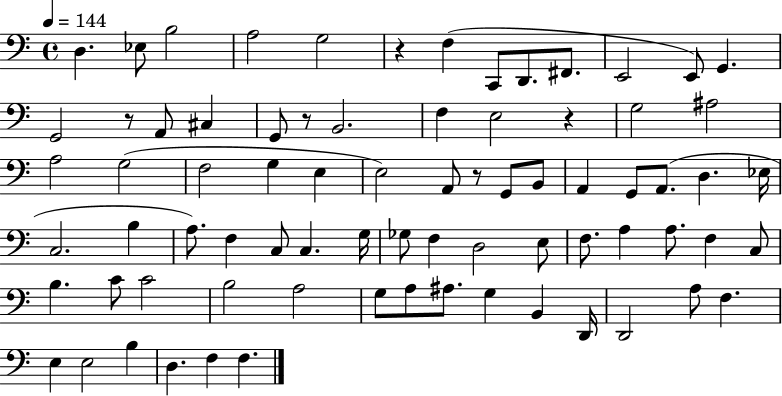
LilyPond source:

{
  \clef bass
  \time 4/4
  \defaultTimeSignature
  \key c \major
  \tempo 4 = 144
  d4. ees8 b2 | a2 g2 | r4 f4( c,8 d,8. fis,8. | e,2 e,8) g,4. | \break g,2 r8 a,8 cis4 | g,8 r8 b,2. | f4 e2 r4 | g2 ais2 | \break a2 g2( | f2 g4 e4 | e2) a,8 r8 g,8 b,8 | a,4 g,8 a,8.( d4. ees16 | \break c2. b4 | a8.) f4 c8 c4. g16 | ges8 f4 d2 e8 | f8. a4 a8. f4 c8 | \break b4. c'8 c'2 | b2 a2 | g8 a8 ais8. g4 b,4 d,16 | d,2 a8 f4. | \break e4 e2 b4 | d4. f4 f4. | \bar "|."
}